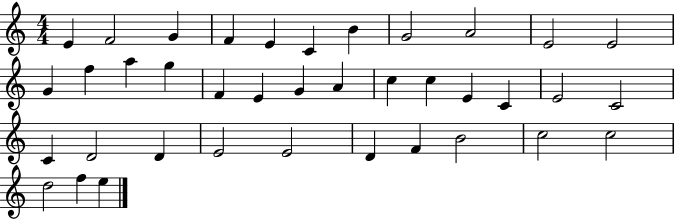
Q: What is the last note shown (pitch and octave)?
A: E5